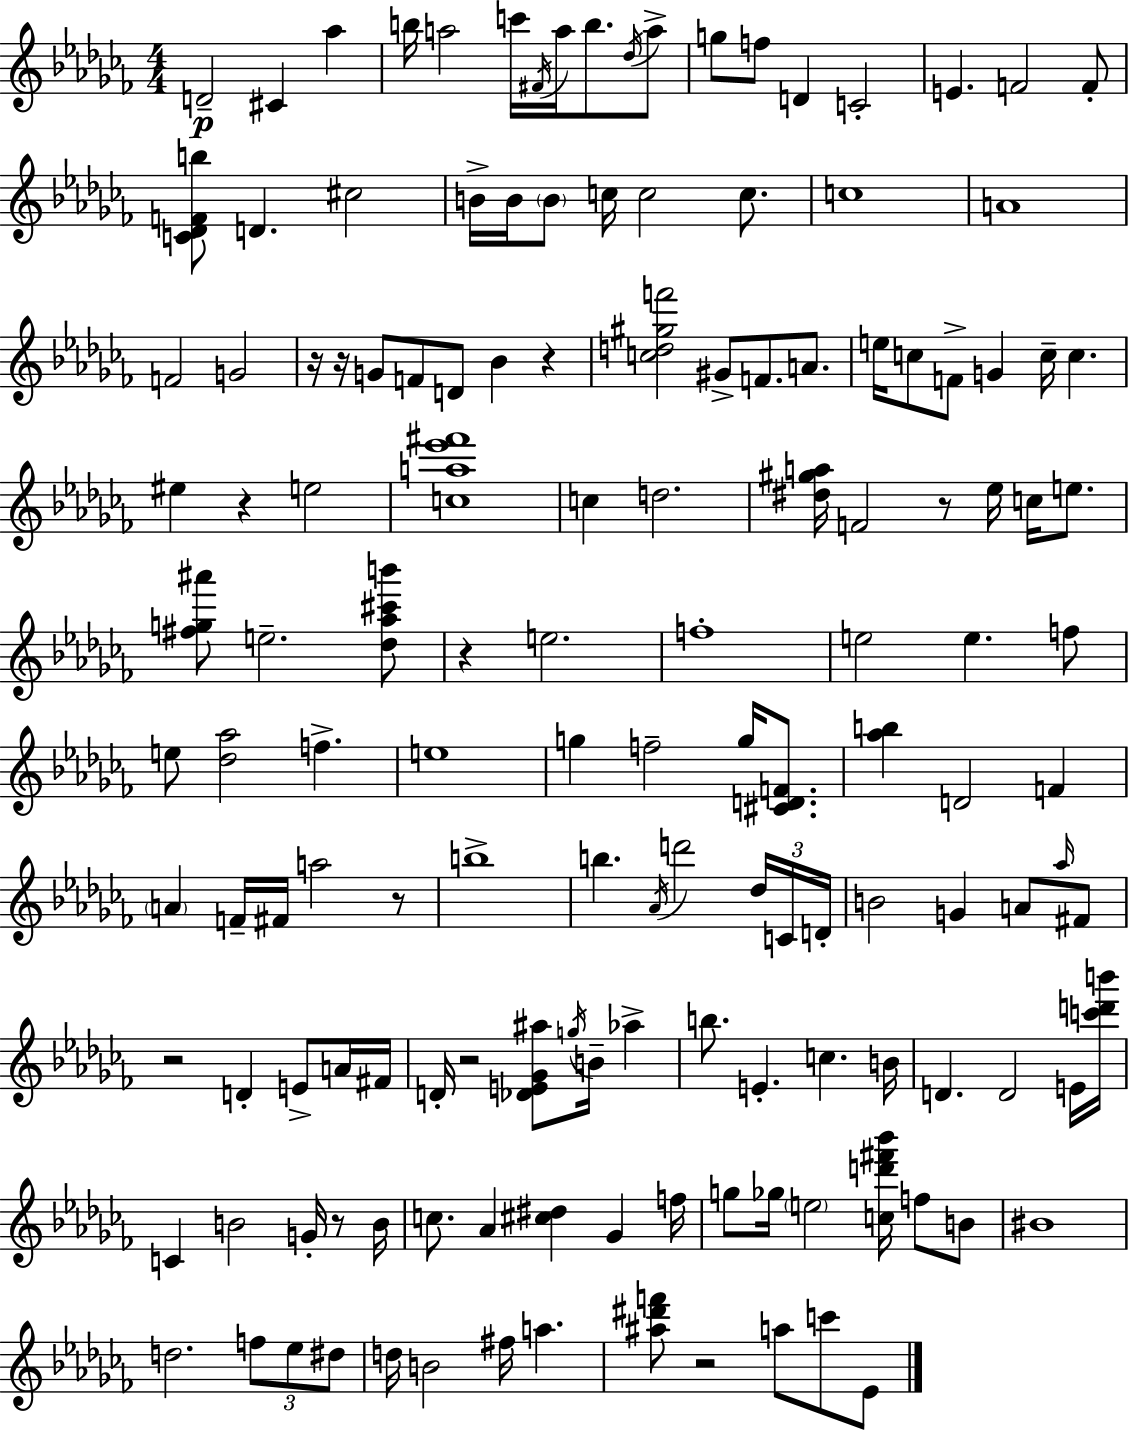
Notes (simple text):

D4/h C#4/q Ab5/q B5/s A5/h C6/s {F#4/s} A5/s B5/e. {Db5/s} A5/e G5/e F5/e D4/q C4/h E4/q. F4/h F4/e [C4,Db4,F4,B5]/e D4/q. C#5/h B4/s B4/s B4/e C5/s C5/h C5/e. C5/w A4/w F4/h G4/h R/s R/s G4/e F4/e D4/e Bb4/q R/q [C5,D5,G#5,F6]/h G#4/e F4/e. A4/e. E5/s C5/e F4/e G4/q C5/s C5/q. E#5/q R/q E5/h [C5,A5,Eb6,F#6]/w C5/q D5/h. [D#5,G#5,A5]/s F4/h R/e Eb5/s C5/s E5/e. [F#5,G5,A#6]/e E5/h. [Db5,Ab5,C#6,B6]/e R/q E5/h. F5/w E5/h E5/q. F5/e E5/e [Db5,Ab5]/h F5/q. E5/w G5/q F5/h G5/s [C#4,D4,F4]/e. [Ab5,B5]/q D4/h F4/q A4/q F4/s F#4/s A5/h R/e B5/w B5/q. {Ab4/s} D6/h 3(Db5/s C4/s D4/s) B4/h G4/q A4/e {Ab5/s} F#4/e R/h D4/q E4/e A4/s F#4/s D4/s R/h [Db4,E4,Gb4,A#5]/e {G5/s} B4/s Ab5/q B5/e. E4/q. C5/q. B4/s D4/q. D4/h E4/s [C6,D6,B6]/s C4/q B4/h G4/s R/e B4/s C5/e. Ab4/q [C#5,D#5]/q Gb4/q F5/s G5/e Gb5/s E5/h [C5,D6,F#6,Bb6]/s F5/e B4/e B#4/w D5/h. 3(F5/e Eb5/e D#5/e) D5/s B4/h F#5/s A5/q. [A#5,D#6,F6]/e R/h A5/e C6/e Eb4/e